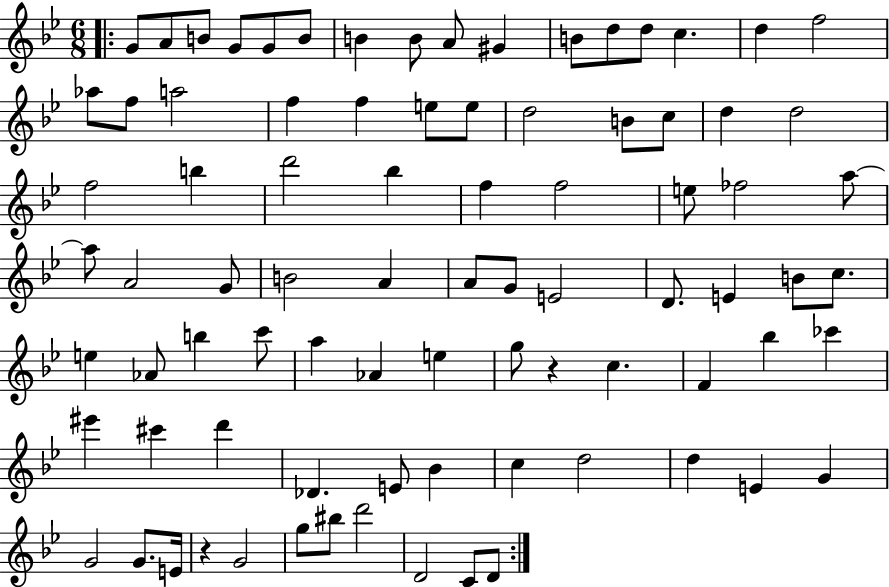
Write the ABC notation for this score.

X:1
T:
M:6/8
L:1/8
K:Bb
|: G A =B G G =B | =B2 =B A ^G2 | =B d d c3 | d2 f4 |
_a f =a4 | f2 f2 =e =e | d4 =B c | d2 d4 |
f4 =b2 | d'4 b2 | f2 f4 | =e _f4 a- |
a A4 G | =B4 A2 | A G =E4 | D3/2 =E2 =B c3/2 |
=e2 _A =b2 c' | a2 _A2 =e2 | g z2 c3 | F2 b2 _c'2 |
^e'2 ^c'2 d'2 | _D3 =E B2 | c2 d4 | d2 =E2 G2 |
G4 G3/2 =E/2 | z2 G4 | g ^b d'4 | D4 C D :|